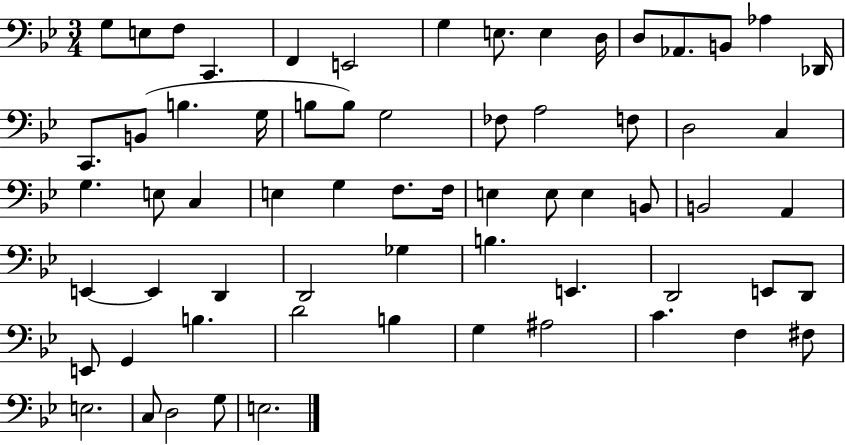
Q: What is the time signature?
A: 3/4